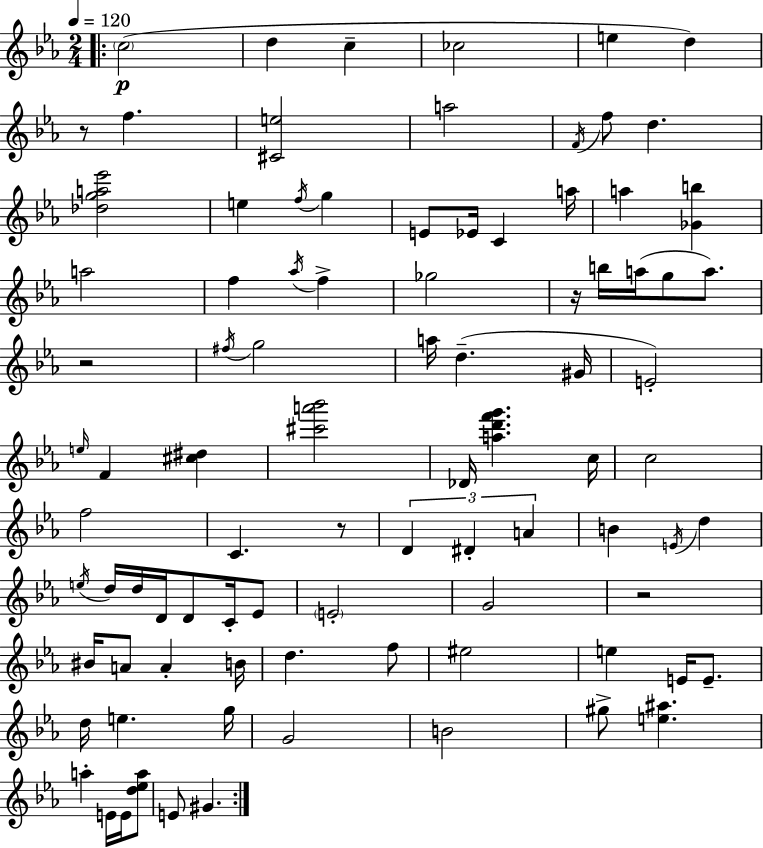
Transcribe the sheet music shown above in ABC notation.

X:1
T:
M:2/4
L:1/8
Q:1/4=120
K:Cm
|: (!p!c4 | d2 !tenuto!c2 | _c4 | =e2 d2) |
z f3 | [^C=e]4 | =a4 | {/F/2} f d3 |
[_dg=ae']4 | =e2 {/f/2} g2 | =E _E/2 C2 =a/2 | =a2 [_G=b]2 |
=a4 | f2 {/a/2} !accent!f2 | _g4 | z/2 =b/2 (=a/2 g =a3/2) |
z4 | {/^f/2} g4 | =a/2 (!tenuto!d3 ^G/2 | .=E4) |
{=e/2} F2 [^c^d]2 | [^c'=a'b']4 | _D/2 [=a=d'f'g']3 c/2 | c4 |
f4 | C3 z | (3D2 .^D2 =A2 | =B2 {/=E/2} d2 |
{/=e/2} d/2 d/2 D/2 D .C/2 _E | .=E4 | G4 | z4 |
^B/2 =A .=A2 =B/2 | d3 f | ^e4 | =e2 =E/2 !tenuto!=E3/2 |
d/2 =e3 g/2 | G4 | =B4 | !accent!^g [=e^a]3 |
.=a2 =E/2 =E/2 [d_e=a] | =E ^G3 :|